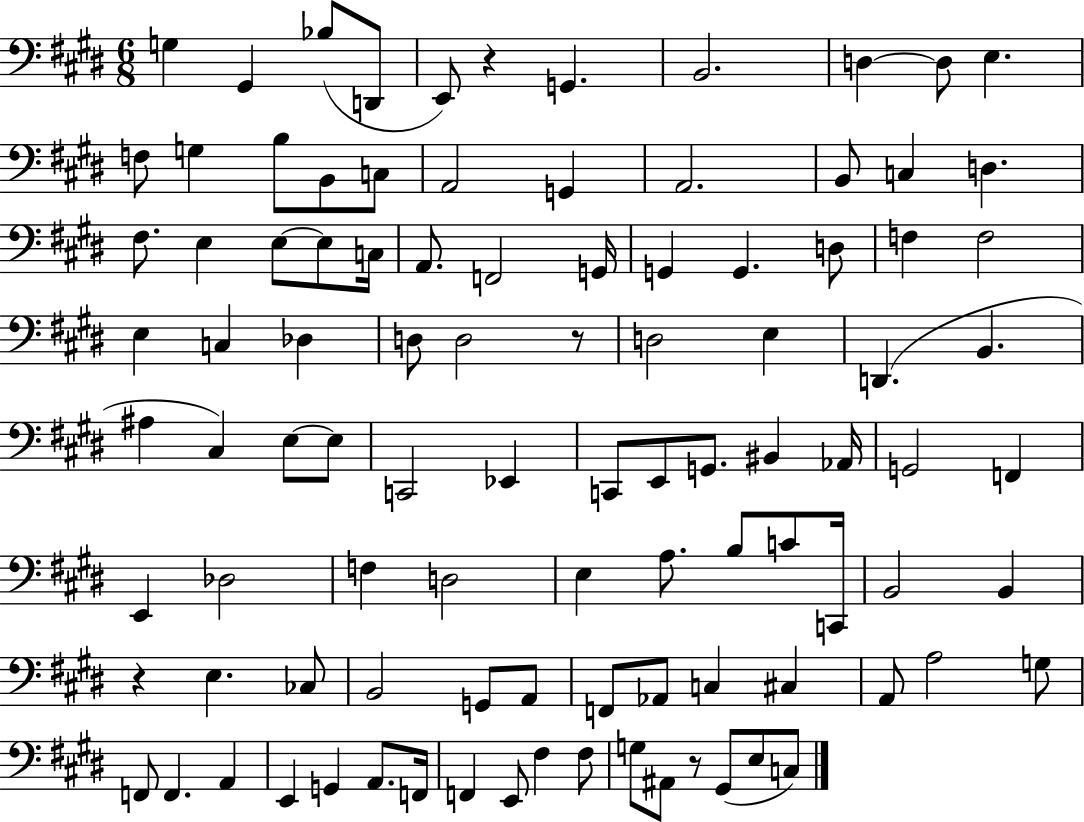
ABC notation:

X:1
T:
M:6/8
L:1/8
K:E clef=bass
=G,2 ^G,,2 (_B, =D,, | E,,) z2 =G,,3 | B,,6 | =D,2- =D, E,3 |
=F, =G,2 B, B,, =C, | A,,4 =G,,2 | A,,6 | B,, =C,2 =D,3 |
F,3/2 E,2 E,- E, =C,/2 | A,,3/2 =F,,4 =G,,/2 | =G,,2 =G,,3 =D, | =F,2 =F,4 |
E,2 =C,2 _D,2 | =D, =D,4 z | =D,4 E,2 | (=D,,3 B,,3 |
^A,2 C,2) E,- E, | =C,,4 _E,,2 | =C,, E,, =G,,3/2 ^B,,2 _A,,/2 | =G,,4 =F,,2 |
E,,2 _D,4 | =F,2 =D,4 | E,2 A,3/2 B, =C =C,,/2 | B,,4 B,,2 |
z2 E,3 _C, | B,,4 =G,, A,, | =F,, _A,, =C,2 ^C,2 | A,, A,4 =G, |
=F,, =F,,3 A,,2 | E,,2 =G,,2 A,,3/2 =F,,/2 | =F,,2 E,, ^F,2 ^F, | =G, ^A,, z (^G,, E, =C,) |]